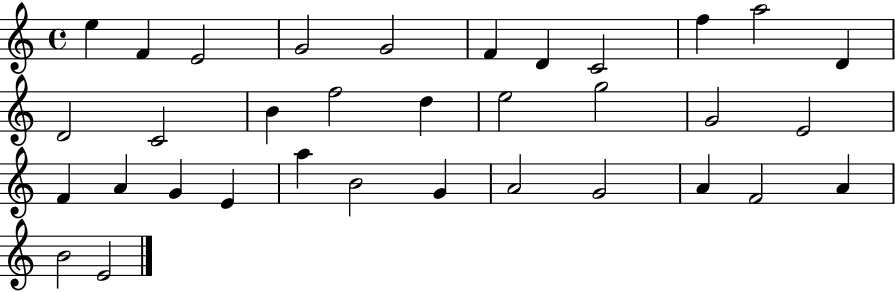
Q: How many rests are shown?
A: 0